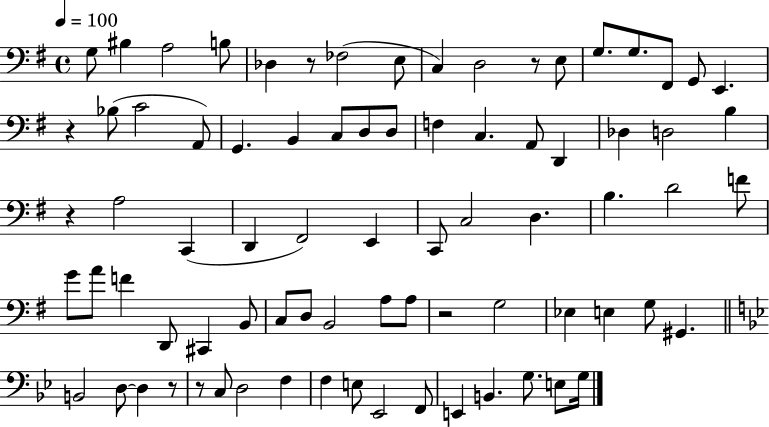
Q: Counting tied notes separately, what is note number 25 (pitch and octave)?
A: C3